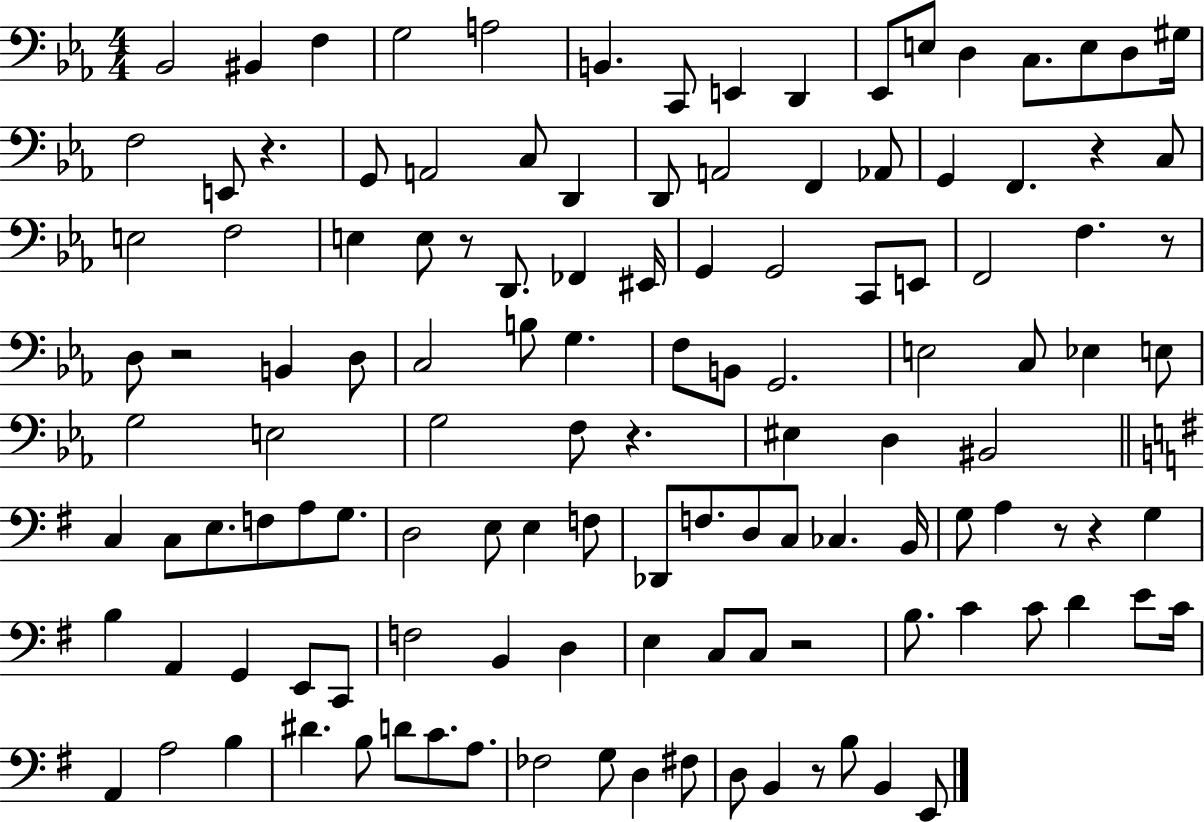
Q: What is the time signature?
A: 4/4